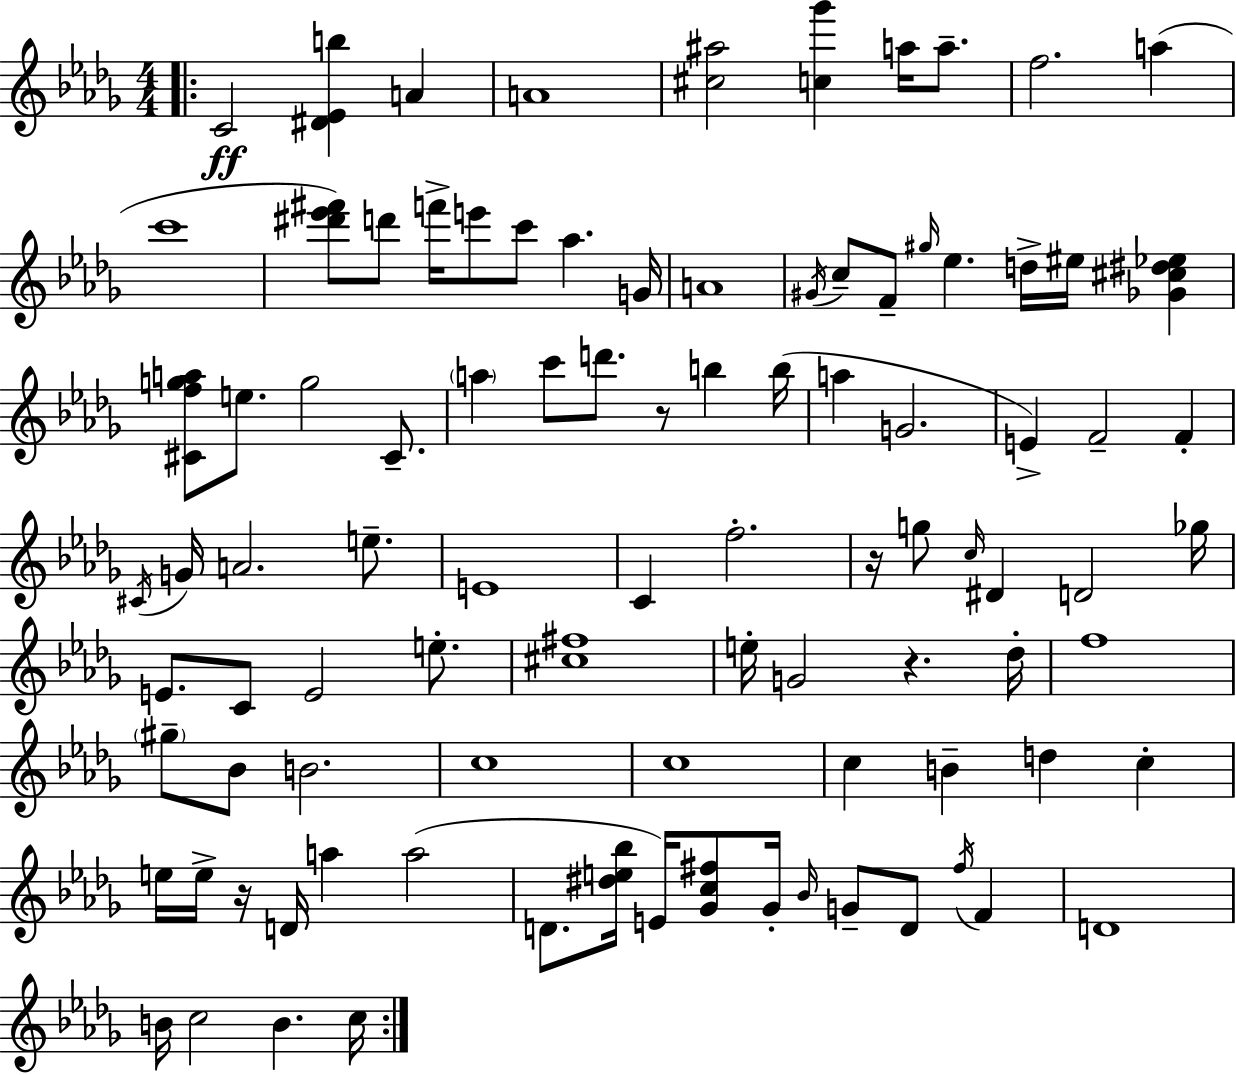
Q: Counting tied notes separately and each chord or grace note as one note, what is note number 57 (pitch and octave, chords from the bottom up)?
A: E5